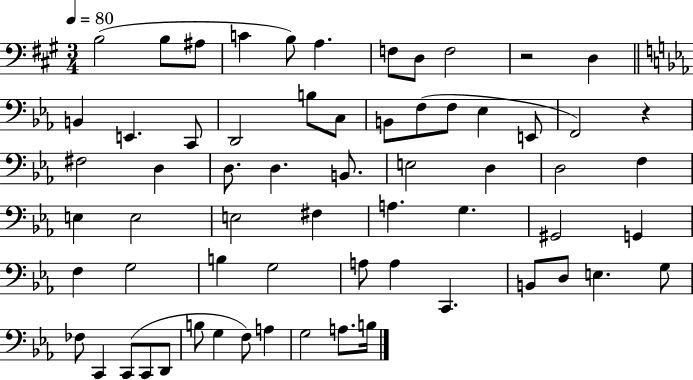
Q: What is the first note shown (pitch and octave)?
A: B3